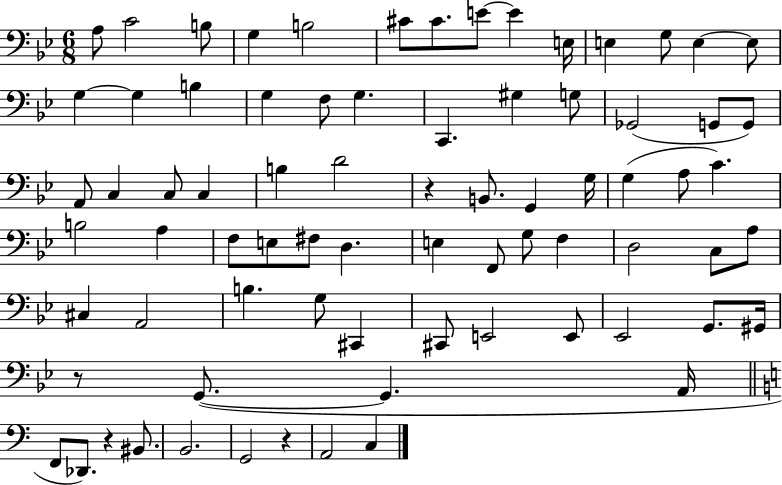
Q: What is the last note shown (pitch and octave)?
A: C3